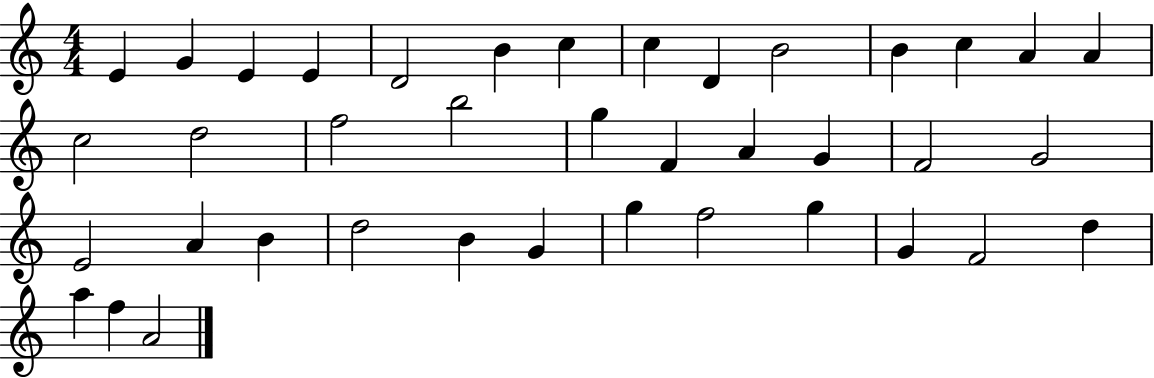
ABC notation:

X:1
T:
M:4/4
L:1/8
K:C
E2 G2 E2 E2 | D4 B2 c2 | c2 D2 B4 | B2 c2 A2 A2 |
c4 d4 | f4 b4 | g2 F2 A2 G2 | F4 G4 |
E4 A2 B2 | d4 B2 G2 | g2 f4 g2 | G2 F4 d2 |
a2 f2 A4 |]